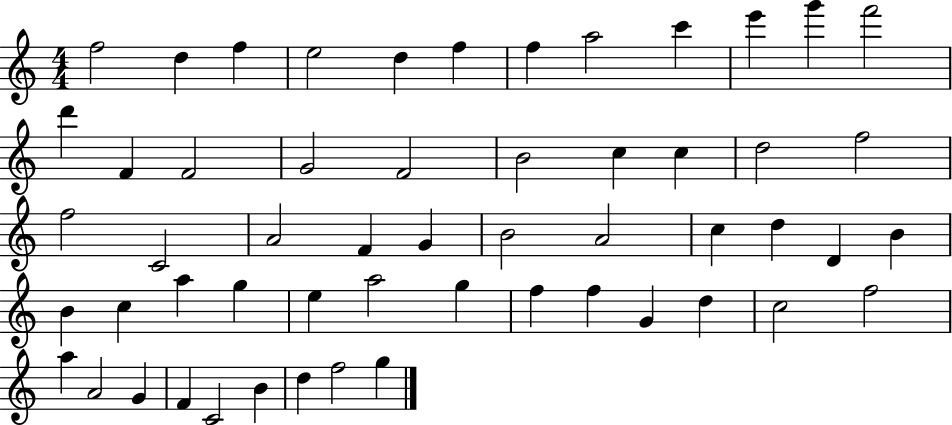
{
  \clef treble
  \numericTimeSignature
  \time 4/4
  \key c \major
  f''2 d''4 f''4 | e''2 d''4 f''4 | f''4 a''2 c'''4 | e'''4 g'''4 f'''2 | \break d'''4 f'4 f'2 | g'2 f'2 | b'2 c''4 c''4 | d''2 f''2 | \break f''2 c'2 | a'2 f'4 g'4 | b'2 a'2 | c''4 d''4 d'4 b'4 | \break b'4 c''4 a''4 g''4 | e''4 a''2 g''4 | f''4 f''4 g'4 d''4 | c''2 f''2 | \break a''4 a'2 g'4 | f'4 c'2 b'4 | d''4 f''2 g''4 | \bar "|."
}